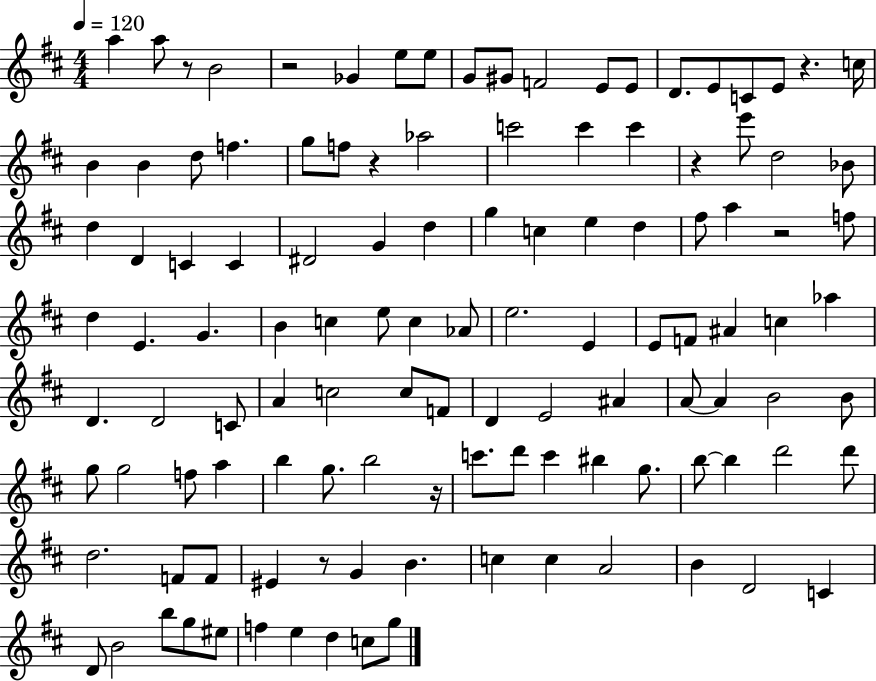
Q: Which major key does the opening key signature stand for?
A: D major